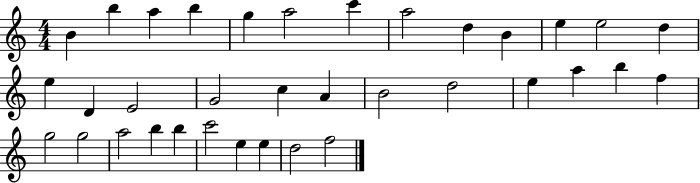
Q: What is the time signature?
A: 4/4